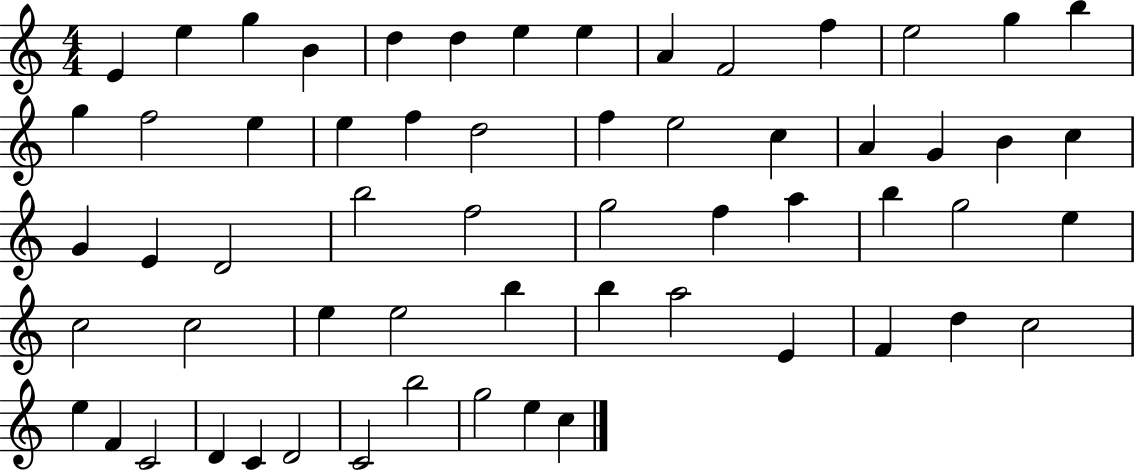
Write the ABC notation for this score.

X:1
T:
M:4/4
L:1/8
K:C
E2 e2 g2 B2 | d2 d2 e2 e2 | A2 F4 f2 | e4 g2 b2 |
g2 f4 e2 | e2 f2 d4 | f2 e4 c2 | A2 G2 B2 c2 |
G2 E2 D4 | b4 f4 | g4 f2 a2 | b2 g4 e2 |
c4 c4 | e2 e4 b2 | b2 a4 E2 | F2 d2 c4 |
e2 F2 C4 | D2 C2 D4 | C4 b4 | g4 e2 c2 |]